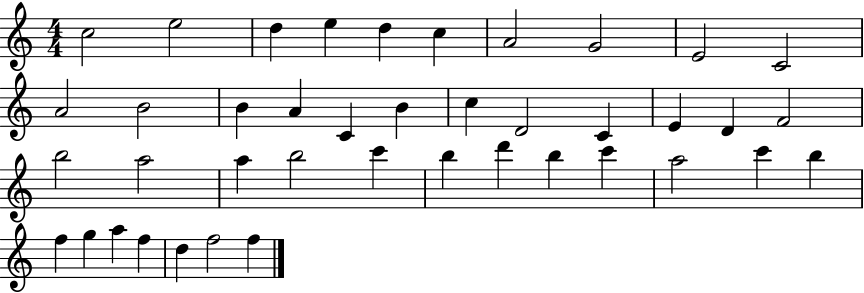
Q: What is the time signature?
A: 4/4